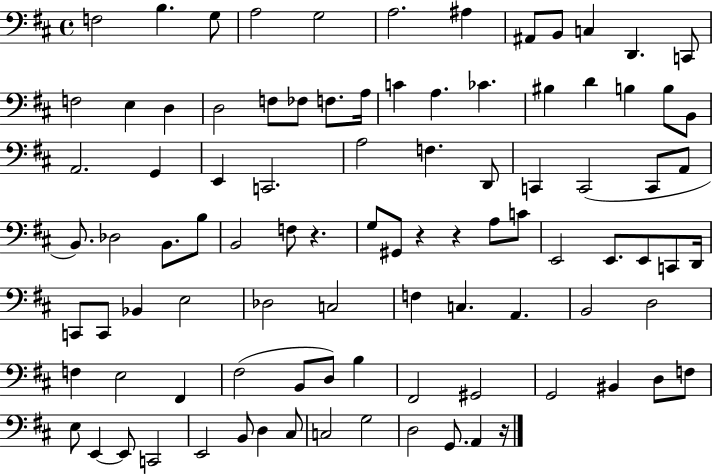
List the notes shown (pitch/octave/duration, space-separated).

F3/h B3/q. G3/e A3/h G3/h A3/h. A#3/q A#2/e B2/e C3/q D2/q. C2/e F3/h E3/q D3/q D3/h F3/e Fb3/e F3/e. A3/s C4/q A3/q. Cb4/q. B#3/q D4/q B3/q B3/e B2/e A2/h. G2/q E2/q C2/h. A3/h F3/q. D2/e C2/q C2/h C2/e A2/e B2/e. Db3/h B2/e. B3/e B2/h F3/e R/q. G3/e G#2/e R/q R/q A3/e C4/e E2/h E2/e. E2/e C2/e D2/s C2/e C2/e Bb2/q E3/h Db3/h C3/h F3/q C3/q. A2/q. B2/h D3/h F3/q E3/h F#2/q F#3/h B2/e D3/e B3/q F#2/h G#2/h G2/h B#2/q D3/e F3/e E3/e E2/q E2/e C2/h E2/h B2/e D3/q C#3/e C3/h G3/h D3/h G2/e. A2/q R/s